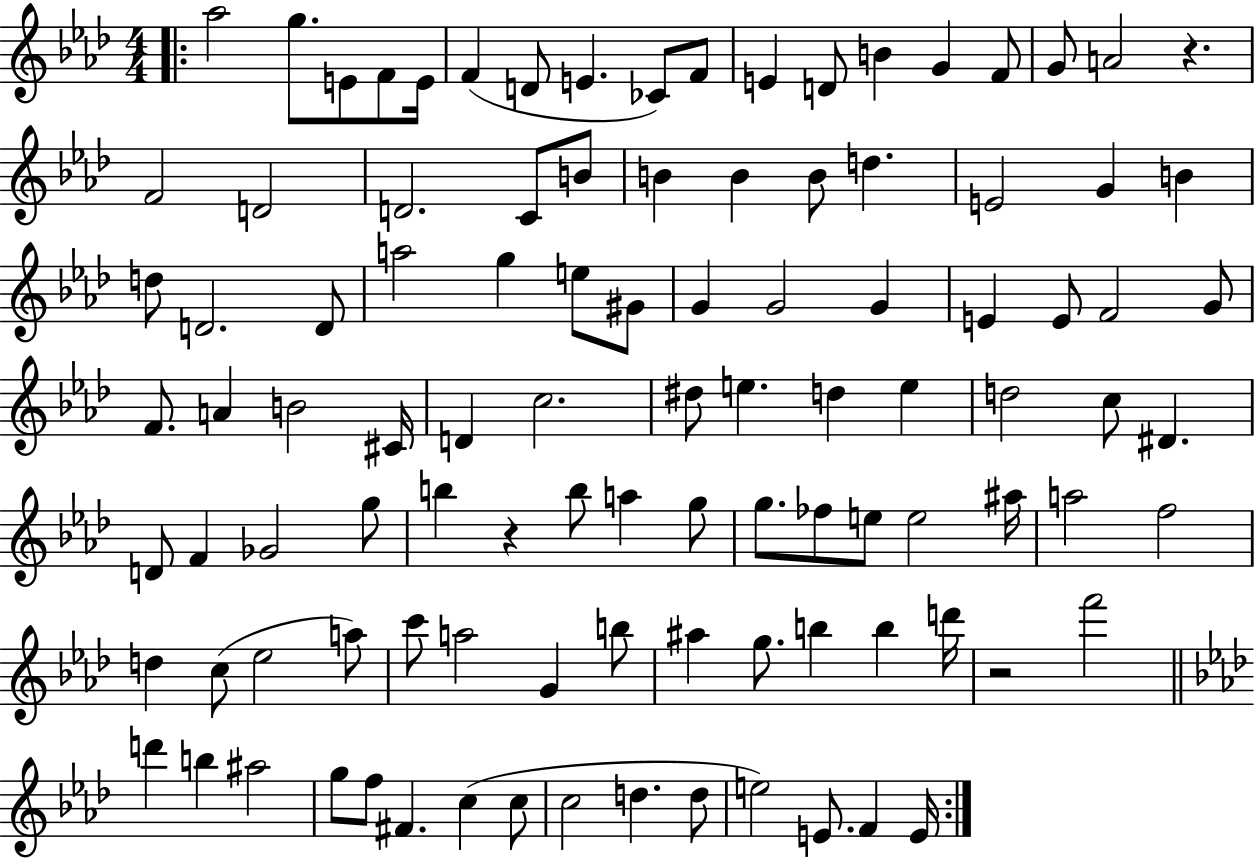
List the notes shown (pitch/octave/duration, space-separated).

Ab5/h G5/e. E4/e F4/e E4/s F4/q D4/e E4/q. Cb4/e F4/e E4/q D4/e B4/q G4/q F4/e G4/e A4/h R/q. F4/h D4/h D4/h. C4/e B4/e B4/q B4/q B4/e D5/q. E4/h G4/q B4/q D5/e D4/h. D4/e A5/h G5/q E5/e G#4/e G4/q G4/h G4/q E4/q E4/e F4/h G4/e F4/e. A4/q B4/h C#4/s D4/q C5/h. D#5/e E5/q. D5/q E5/q D5/h C5/e D#4/q. D4/e F4/q Gb4/h G5/e B5/q R/q B5/e A5/q G5/e G5/e. Fb5/e E5/e E5/h A#5/s A5/h F5/h D5/q C5/e Eb5/h A5/e C6/e A5/h G4/q B5/e A#5/q G5/e. B5/q B5/q D6/s R/h F6/h D6/q B5/q A#5/h G5/e F5/e F#4/q. C5/q C5/e C5/h D5/q. D5/e E5/h E4/e. F4/q E4/s